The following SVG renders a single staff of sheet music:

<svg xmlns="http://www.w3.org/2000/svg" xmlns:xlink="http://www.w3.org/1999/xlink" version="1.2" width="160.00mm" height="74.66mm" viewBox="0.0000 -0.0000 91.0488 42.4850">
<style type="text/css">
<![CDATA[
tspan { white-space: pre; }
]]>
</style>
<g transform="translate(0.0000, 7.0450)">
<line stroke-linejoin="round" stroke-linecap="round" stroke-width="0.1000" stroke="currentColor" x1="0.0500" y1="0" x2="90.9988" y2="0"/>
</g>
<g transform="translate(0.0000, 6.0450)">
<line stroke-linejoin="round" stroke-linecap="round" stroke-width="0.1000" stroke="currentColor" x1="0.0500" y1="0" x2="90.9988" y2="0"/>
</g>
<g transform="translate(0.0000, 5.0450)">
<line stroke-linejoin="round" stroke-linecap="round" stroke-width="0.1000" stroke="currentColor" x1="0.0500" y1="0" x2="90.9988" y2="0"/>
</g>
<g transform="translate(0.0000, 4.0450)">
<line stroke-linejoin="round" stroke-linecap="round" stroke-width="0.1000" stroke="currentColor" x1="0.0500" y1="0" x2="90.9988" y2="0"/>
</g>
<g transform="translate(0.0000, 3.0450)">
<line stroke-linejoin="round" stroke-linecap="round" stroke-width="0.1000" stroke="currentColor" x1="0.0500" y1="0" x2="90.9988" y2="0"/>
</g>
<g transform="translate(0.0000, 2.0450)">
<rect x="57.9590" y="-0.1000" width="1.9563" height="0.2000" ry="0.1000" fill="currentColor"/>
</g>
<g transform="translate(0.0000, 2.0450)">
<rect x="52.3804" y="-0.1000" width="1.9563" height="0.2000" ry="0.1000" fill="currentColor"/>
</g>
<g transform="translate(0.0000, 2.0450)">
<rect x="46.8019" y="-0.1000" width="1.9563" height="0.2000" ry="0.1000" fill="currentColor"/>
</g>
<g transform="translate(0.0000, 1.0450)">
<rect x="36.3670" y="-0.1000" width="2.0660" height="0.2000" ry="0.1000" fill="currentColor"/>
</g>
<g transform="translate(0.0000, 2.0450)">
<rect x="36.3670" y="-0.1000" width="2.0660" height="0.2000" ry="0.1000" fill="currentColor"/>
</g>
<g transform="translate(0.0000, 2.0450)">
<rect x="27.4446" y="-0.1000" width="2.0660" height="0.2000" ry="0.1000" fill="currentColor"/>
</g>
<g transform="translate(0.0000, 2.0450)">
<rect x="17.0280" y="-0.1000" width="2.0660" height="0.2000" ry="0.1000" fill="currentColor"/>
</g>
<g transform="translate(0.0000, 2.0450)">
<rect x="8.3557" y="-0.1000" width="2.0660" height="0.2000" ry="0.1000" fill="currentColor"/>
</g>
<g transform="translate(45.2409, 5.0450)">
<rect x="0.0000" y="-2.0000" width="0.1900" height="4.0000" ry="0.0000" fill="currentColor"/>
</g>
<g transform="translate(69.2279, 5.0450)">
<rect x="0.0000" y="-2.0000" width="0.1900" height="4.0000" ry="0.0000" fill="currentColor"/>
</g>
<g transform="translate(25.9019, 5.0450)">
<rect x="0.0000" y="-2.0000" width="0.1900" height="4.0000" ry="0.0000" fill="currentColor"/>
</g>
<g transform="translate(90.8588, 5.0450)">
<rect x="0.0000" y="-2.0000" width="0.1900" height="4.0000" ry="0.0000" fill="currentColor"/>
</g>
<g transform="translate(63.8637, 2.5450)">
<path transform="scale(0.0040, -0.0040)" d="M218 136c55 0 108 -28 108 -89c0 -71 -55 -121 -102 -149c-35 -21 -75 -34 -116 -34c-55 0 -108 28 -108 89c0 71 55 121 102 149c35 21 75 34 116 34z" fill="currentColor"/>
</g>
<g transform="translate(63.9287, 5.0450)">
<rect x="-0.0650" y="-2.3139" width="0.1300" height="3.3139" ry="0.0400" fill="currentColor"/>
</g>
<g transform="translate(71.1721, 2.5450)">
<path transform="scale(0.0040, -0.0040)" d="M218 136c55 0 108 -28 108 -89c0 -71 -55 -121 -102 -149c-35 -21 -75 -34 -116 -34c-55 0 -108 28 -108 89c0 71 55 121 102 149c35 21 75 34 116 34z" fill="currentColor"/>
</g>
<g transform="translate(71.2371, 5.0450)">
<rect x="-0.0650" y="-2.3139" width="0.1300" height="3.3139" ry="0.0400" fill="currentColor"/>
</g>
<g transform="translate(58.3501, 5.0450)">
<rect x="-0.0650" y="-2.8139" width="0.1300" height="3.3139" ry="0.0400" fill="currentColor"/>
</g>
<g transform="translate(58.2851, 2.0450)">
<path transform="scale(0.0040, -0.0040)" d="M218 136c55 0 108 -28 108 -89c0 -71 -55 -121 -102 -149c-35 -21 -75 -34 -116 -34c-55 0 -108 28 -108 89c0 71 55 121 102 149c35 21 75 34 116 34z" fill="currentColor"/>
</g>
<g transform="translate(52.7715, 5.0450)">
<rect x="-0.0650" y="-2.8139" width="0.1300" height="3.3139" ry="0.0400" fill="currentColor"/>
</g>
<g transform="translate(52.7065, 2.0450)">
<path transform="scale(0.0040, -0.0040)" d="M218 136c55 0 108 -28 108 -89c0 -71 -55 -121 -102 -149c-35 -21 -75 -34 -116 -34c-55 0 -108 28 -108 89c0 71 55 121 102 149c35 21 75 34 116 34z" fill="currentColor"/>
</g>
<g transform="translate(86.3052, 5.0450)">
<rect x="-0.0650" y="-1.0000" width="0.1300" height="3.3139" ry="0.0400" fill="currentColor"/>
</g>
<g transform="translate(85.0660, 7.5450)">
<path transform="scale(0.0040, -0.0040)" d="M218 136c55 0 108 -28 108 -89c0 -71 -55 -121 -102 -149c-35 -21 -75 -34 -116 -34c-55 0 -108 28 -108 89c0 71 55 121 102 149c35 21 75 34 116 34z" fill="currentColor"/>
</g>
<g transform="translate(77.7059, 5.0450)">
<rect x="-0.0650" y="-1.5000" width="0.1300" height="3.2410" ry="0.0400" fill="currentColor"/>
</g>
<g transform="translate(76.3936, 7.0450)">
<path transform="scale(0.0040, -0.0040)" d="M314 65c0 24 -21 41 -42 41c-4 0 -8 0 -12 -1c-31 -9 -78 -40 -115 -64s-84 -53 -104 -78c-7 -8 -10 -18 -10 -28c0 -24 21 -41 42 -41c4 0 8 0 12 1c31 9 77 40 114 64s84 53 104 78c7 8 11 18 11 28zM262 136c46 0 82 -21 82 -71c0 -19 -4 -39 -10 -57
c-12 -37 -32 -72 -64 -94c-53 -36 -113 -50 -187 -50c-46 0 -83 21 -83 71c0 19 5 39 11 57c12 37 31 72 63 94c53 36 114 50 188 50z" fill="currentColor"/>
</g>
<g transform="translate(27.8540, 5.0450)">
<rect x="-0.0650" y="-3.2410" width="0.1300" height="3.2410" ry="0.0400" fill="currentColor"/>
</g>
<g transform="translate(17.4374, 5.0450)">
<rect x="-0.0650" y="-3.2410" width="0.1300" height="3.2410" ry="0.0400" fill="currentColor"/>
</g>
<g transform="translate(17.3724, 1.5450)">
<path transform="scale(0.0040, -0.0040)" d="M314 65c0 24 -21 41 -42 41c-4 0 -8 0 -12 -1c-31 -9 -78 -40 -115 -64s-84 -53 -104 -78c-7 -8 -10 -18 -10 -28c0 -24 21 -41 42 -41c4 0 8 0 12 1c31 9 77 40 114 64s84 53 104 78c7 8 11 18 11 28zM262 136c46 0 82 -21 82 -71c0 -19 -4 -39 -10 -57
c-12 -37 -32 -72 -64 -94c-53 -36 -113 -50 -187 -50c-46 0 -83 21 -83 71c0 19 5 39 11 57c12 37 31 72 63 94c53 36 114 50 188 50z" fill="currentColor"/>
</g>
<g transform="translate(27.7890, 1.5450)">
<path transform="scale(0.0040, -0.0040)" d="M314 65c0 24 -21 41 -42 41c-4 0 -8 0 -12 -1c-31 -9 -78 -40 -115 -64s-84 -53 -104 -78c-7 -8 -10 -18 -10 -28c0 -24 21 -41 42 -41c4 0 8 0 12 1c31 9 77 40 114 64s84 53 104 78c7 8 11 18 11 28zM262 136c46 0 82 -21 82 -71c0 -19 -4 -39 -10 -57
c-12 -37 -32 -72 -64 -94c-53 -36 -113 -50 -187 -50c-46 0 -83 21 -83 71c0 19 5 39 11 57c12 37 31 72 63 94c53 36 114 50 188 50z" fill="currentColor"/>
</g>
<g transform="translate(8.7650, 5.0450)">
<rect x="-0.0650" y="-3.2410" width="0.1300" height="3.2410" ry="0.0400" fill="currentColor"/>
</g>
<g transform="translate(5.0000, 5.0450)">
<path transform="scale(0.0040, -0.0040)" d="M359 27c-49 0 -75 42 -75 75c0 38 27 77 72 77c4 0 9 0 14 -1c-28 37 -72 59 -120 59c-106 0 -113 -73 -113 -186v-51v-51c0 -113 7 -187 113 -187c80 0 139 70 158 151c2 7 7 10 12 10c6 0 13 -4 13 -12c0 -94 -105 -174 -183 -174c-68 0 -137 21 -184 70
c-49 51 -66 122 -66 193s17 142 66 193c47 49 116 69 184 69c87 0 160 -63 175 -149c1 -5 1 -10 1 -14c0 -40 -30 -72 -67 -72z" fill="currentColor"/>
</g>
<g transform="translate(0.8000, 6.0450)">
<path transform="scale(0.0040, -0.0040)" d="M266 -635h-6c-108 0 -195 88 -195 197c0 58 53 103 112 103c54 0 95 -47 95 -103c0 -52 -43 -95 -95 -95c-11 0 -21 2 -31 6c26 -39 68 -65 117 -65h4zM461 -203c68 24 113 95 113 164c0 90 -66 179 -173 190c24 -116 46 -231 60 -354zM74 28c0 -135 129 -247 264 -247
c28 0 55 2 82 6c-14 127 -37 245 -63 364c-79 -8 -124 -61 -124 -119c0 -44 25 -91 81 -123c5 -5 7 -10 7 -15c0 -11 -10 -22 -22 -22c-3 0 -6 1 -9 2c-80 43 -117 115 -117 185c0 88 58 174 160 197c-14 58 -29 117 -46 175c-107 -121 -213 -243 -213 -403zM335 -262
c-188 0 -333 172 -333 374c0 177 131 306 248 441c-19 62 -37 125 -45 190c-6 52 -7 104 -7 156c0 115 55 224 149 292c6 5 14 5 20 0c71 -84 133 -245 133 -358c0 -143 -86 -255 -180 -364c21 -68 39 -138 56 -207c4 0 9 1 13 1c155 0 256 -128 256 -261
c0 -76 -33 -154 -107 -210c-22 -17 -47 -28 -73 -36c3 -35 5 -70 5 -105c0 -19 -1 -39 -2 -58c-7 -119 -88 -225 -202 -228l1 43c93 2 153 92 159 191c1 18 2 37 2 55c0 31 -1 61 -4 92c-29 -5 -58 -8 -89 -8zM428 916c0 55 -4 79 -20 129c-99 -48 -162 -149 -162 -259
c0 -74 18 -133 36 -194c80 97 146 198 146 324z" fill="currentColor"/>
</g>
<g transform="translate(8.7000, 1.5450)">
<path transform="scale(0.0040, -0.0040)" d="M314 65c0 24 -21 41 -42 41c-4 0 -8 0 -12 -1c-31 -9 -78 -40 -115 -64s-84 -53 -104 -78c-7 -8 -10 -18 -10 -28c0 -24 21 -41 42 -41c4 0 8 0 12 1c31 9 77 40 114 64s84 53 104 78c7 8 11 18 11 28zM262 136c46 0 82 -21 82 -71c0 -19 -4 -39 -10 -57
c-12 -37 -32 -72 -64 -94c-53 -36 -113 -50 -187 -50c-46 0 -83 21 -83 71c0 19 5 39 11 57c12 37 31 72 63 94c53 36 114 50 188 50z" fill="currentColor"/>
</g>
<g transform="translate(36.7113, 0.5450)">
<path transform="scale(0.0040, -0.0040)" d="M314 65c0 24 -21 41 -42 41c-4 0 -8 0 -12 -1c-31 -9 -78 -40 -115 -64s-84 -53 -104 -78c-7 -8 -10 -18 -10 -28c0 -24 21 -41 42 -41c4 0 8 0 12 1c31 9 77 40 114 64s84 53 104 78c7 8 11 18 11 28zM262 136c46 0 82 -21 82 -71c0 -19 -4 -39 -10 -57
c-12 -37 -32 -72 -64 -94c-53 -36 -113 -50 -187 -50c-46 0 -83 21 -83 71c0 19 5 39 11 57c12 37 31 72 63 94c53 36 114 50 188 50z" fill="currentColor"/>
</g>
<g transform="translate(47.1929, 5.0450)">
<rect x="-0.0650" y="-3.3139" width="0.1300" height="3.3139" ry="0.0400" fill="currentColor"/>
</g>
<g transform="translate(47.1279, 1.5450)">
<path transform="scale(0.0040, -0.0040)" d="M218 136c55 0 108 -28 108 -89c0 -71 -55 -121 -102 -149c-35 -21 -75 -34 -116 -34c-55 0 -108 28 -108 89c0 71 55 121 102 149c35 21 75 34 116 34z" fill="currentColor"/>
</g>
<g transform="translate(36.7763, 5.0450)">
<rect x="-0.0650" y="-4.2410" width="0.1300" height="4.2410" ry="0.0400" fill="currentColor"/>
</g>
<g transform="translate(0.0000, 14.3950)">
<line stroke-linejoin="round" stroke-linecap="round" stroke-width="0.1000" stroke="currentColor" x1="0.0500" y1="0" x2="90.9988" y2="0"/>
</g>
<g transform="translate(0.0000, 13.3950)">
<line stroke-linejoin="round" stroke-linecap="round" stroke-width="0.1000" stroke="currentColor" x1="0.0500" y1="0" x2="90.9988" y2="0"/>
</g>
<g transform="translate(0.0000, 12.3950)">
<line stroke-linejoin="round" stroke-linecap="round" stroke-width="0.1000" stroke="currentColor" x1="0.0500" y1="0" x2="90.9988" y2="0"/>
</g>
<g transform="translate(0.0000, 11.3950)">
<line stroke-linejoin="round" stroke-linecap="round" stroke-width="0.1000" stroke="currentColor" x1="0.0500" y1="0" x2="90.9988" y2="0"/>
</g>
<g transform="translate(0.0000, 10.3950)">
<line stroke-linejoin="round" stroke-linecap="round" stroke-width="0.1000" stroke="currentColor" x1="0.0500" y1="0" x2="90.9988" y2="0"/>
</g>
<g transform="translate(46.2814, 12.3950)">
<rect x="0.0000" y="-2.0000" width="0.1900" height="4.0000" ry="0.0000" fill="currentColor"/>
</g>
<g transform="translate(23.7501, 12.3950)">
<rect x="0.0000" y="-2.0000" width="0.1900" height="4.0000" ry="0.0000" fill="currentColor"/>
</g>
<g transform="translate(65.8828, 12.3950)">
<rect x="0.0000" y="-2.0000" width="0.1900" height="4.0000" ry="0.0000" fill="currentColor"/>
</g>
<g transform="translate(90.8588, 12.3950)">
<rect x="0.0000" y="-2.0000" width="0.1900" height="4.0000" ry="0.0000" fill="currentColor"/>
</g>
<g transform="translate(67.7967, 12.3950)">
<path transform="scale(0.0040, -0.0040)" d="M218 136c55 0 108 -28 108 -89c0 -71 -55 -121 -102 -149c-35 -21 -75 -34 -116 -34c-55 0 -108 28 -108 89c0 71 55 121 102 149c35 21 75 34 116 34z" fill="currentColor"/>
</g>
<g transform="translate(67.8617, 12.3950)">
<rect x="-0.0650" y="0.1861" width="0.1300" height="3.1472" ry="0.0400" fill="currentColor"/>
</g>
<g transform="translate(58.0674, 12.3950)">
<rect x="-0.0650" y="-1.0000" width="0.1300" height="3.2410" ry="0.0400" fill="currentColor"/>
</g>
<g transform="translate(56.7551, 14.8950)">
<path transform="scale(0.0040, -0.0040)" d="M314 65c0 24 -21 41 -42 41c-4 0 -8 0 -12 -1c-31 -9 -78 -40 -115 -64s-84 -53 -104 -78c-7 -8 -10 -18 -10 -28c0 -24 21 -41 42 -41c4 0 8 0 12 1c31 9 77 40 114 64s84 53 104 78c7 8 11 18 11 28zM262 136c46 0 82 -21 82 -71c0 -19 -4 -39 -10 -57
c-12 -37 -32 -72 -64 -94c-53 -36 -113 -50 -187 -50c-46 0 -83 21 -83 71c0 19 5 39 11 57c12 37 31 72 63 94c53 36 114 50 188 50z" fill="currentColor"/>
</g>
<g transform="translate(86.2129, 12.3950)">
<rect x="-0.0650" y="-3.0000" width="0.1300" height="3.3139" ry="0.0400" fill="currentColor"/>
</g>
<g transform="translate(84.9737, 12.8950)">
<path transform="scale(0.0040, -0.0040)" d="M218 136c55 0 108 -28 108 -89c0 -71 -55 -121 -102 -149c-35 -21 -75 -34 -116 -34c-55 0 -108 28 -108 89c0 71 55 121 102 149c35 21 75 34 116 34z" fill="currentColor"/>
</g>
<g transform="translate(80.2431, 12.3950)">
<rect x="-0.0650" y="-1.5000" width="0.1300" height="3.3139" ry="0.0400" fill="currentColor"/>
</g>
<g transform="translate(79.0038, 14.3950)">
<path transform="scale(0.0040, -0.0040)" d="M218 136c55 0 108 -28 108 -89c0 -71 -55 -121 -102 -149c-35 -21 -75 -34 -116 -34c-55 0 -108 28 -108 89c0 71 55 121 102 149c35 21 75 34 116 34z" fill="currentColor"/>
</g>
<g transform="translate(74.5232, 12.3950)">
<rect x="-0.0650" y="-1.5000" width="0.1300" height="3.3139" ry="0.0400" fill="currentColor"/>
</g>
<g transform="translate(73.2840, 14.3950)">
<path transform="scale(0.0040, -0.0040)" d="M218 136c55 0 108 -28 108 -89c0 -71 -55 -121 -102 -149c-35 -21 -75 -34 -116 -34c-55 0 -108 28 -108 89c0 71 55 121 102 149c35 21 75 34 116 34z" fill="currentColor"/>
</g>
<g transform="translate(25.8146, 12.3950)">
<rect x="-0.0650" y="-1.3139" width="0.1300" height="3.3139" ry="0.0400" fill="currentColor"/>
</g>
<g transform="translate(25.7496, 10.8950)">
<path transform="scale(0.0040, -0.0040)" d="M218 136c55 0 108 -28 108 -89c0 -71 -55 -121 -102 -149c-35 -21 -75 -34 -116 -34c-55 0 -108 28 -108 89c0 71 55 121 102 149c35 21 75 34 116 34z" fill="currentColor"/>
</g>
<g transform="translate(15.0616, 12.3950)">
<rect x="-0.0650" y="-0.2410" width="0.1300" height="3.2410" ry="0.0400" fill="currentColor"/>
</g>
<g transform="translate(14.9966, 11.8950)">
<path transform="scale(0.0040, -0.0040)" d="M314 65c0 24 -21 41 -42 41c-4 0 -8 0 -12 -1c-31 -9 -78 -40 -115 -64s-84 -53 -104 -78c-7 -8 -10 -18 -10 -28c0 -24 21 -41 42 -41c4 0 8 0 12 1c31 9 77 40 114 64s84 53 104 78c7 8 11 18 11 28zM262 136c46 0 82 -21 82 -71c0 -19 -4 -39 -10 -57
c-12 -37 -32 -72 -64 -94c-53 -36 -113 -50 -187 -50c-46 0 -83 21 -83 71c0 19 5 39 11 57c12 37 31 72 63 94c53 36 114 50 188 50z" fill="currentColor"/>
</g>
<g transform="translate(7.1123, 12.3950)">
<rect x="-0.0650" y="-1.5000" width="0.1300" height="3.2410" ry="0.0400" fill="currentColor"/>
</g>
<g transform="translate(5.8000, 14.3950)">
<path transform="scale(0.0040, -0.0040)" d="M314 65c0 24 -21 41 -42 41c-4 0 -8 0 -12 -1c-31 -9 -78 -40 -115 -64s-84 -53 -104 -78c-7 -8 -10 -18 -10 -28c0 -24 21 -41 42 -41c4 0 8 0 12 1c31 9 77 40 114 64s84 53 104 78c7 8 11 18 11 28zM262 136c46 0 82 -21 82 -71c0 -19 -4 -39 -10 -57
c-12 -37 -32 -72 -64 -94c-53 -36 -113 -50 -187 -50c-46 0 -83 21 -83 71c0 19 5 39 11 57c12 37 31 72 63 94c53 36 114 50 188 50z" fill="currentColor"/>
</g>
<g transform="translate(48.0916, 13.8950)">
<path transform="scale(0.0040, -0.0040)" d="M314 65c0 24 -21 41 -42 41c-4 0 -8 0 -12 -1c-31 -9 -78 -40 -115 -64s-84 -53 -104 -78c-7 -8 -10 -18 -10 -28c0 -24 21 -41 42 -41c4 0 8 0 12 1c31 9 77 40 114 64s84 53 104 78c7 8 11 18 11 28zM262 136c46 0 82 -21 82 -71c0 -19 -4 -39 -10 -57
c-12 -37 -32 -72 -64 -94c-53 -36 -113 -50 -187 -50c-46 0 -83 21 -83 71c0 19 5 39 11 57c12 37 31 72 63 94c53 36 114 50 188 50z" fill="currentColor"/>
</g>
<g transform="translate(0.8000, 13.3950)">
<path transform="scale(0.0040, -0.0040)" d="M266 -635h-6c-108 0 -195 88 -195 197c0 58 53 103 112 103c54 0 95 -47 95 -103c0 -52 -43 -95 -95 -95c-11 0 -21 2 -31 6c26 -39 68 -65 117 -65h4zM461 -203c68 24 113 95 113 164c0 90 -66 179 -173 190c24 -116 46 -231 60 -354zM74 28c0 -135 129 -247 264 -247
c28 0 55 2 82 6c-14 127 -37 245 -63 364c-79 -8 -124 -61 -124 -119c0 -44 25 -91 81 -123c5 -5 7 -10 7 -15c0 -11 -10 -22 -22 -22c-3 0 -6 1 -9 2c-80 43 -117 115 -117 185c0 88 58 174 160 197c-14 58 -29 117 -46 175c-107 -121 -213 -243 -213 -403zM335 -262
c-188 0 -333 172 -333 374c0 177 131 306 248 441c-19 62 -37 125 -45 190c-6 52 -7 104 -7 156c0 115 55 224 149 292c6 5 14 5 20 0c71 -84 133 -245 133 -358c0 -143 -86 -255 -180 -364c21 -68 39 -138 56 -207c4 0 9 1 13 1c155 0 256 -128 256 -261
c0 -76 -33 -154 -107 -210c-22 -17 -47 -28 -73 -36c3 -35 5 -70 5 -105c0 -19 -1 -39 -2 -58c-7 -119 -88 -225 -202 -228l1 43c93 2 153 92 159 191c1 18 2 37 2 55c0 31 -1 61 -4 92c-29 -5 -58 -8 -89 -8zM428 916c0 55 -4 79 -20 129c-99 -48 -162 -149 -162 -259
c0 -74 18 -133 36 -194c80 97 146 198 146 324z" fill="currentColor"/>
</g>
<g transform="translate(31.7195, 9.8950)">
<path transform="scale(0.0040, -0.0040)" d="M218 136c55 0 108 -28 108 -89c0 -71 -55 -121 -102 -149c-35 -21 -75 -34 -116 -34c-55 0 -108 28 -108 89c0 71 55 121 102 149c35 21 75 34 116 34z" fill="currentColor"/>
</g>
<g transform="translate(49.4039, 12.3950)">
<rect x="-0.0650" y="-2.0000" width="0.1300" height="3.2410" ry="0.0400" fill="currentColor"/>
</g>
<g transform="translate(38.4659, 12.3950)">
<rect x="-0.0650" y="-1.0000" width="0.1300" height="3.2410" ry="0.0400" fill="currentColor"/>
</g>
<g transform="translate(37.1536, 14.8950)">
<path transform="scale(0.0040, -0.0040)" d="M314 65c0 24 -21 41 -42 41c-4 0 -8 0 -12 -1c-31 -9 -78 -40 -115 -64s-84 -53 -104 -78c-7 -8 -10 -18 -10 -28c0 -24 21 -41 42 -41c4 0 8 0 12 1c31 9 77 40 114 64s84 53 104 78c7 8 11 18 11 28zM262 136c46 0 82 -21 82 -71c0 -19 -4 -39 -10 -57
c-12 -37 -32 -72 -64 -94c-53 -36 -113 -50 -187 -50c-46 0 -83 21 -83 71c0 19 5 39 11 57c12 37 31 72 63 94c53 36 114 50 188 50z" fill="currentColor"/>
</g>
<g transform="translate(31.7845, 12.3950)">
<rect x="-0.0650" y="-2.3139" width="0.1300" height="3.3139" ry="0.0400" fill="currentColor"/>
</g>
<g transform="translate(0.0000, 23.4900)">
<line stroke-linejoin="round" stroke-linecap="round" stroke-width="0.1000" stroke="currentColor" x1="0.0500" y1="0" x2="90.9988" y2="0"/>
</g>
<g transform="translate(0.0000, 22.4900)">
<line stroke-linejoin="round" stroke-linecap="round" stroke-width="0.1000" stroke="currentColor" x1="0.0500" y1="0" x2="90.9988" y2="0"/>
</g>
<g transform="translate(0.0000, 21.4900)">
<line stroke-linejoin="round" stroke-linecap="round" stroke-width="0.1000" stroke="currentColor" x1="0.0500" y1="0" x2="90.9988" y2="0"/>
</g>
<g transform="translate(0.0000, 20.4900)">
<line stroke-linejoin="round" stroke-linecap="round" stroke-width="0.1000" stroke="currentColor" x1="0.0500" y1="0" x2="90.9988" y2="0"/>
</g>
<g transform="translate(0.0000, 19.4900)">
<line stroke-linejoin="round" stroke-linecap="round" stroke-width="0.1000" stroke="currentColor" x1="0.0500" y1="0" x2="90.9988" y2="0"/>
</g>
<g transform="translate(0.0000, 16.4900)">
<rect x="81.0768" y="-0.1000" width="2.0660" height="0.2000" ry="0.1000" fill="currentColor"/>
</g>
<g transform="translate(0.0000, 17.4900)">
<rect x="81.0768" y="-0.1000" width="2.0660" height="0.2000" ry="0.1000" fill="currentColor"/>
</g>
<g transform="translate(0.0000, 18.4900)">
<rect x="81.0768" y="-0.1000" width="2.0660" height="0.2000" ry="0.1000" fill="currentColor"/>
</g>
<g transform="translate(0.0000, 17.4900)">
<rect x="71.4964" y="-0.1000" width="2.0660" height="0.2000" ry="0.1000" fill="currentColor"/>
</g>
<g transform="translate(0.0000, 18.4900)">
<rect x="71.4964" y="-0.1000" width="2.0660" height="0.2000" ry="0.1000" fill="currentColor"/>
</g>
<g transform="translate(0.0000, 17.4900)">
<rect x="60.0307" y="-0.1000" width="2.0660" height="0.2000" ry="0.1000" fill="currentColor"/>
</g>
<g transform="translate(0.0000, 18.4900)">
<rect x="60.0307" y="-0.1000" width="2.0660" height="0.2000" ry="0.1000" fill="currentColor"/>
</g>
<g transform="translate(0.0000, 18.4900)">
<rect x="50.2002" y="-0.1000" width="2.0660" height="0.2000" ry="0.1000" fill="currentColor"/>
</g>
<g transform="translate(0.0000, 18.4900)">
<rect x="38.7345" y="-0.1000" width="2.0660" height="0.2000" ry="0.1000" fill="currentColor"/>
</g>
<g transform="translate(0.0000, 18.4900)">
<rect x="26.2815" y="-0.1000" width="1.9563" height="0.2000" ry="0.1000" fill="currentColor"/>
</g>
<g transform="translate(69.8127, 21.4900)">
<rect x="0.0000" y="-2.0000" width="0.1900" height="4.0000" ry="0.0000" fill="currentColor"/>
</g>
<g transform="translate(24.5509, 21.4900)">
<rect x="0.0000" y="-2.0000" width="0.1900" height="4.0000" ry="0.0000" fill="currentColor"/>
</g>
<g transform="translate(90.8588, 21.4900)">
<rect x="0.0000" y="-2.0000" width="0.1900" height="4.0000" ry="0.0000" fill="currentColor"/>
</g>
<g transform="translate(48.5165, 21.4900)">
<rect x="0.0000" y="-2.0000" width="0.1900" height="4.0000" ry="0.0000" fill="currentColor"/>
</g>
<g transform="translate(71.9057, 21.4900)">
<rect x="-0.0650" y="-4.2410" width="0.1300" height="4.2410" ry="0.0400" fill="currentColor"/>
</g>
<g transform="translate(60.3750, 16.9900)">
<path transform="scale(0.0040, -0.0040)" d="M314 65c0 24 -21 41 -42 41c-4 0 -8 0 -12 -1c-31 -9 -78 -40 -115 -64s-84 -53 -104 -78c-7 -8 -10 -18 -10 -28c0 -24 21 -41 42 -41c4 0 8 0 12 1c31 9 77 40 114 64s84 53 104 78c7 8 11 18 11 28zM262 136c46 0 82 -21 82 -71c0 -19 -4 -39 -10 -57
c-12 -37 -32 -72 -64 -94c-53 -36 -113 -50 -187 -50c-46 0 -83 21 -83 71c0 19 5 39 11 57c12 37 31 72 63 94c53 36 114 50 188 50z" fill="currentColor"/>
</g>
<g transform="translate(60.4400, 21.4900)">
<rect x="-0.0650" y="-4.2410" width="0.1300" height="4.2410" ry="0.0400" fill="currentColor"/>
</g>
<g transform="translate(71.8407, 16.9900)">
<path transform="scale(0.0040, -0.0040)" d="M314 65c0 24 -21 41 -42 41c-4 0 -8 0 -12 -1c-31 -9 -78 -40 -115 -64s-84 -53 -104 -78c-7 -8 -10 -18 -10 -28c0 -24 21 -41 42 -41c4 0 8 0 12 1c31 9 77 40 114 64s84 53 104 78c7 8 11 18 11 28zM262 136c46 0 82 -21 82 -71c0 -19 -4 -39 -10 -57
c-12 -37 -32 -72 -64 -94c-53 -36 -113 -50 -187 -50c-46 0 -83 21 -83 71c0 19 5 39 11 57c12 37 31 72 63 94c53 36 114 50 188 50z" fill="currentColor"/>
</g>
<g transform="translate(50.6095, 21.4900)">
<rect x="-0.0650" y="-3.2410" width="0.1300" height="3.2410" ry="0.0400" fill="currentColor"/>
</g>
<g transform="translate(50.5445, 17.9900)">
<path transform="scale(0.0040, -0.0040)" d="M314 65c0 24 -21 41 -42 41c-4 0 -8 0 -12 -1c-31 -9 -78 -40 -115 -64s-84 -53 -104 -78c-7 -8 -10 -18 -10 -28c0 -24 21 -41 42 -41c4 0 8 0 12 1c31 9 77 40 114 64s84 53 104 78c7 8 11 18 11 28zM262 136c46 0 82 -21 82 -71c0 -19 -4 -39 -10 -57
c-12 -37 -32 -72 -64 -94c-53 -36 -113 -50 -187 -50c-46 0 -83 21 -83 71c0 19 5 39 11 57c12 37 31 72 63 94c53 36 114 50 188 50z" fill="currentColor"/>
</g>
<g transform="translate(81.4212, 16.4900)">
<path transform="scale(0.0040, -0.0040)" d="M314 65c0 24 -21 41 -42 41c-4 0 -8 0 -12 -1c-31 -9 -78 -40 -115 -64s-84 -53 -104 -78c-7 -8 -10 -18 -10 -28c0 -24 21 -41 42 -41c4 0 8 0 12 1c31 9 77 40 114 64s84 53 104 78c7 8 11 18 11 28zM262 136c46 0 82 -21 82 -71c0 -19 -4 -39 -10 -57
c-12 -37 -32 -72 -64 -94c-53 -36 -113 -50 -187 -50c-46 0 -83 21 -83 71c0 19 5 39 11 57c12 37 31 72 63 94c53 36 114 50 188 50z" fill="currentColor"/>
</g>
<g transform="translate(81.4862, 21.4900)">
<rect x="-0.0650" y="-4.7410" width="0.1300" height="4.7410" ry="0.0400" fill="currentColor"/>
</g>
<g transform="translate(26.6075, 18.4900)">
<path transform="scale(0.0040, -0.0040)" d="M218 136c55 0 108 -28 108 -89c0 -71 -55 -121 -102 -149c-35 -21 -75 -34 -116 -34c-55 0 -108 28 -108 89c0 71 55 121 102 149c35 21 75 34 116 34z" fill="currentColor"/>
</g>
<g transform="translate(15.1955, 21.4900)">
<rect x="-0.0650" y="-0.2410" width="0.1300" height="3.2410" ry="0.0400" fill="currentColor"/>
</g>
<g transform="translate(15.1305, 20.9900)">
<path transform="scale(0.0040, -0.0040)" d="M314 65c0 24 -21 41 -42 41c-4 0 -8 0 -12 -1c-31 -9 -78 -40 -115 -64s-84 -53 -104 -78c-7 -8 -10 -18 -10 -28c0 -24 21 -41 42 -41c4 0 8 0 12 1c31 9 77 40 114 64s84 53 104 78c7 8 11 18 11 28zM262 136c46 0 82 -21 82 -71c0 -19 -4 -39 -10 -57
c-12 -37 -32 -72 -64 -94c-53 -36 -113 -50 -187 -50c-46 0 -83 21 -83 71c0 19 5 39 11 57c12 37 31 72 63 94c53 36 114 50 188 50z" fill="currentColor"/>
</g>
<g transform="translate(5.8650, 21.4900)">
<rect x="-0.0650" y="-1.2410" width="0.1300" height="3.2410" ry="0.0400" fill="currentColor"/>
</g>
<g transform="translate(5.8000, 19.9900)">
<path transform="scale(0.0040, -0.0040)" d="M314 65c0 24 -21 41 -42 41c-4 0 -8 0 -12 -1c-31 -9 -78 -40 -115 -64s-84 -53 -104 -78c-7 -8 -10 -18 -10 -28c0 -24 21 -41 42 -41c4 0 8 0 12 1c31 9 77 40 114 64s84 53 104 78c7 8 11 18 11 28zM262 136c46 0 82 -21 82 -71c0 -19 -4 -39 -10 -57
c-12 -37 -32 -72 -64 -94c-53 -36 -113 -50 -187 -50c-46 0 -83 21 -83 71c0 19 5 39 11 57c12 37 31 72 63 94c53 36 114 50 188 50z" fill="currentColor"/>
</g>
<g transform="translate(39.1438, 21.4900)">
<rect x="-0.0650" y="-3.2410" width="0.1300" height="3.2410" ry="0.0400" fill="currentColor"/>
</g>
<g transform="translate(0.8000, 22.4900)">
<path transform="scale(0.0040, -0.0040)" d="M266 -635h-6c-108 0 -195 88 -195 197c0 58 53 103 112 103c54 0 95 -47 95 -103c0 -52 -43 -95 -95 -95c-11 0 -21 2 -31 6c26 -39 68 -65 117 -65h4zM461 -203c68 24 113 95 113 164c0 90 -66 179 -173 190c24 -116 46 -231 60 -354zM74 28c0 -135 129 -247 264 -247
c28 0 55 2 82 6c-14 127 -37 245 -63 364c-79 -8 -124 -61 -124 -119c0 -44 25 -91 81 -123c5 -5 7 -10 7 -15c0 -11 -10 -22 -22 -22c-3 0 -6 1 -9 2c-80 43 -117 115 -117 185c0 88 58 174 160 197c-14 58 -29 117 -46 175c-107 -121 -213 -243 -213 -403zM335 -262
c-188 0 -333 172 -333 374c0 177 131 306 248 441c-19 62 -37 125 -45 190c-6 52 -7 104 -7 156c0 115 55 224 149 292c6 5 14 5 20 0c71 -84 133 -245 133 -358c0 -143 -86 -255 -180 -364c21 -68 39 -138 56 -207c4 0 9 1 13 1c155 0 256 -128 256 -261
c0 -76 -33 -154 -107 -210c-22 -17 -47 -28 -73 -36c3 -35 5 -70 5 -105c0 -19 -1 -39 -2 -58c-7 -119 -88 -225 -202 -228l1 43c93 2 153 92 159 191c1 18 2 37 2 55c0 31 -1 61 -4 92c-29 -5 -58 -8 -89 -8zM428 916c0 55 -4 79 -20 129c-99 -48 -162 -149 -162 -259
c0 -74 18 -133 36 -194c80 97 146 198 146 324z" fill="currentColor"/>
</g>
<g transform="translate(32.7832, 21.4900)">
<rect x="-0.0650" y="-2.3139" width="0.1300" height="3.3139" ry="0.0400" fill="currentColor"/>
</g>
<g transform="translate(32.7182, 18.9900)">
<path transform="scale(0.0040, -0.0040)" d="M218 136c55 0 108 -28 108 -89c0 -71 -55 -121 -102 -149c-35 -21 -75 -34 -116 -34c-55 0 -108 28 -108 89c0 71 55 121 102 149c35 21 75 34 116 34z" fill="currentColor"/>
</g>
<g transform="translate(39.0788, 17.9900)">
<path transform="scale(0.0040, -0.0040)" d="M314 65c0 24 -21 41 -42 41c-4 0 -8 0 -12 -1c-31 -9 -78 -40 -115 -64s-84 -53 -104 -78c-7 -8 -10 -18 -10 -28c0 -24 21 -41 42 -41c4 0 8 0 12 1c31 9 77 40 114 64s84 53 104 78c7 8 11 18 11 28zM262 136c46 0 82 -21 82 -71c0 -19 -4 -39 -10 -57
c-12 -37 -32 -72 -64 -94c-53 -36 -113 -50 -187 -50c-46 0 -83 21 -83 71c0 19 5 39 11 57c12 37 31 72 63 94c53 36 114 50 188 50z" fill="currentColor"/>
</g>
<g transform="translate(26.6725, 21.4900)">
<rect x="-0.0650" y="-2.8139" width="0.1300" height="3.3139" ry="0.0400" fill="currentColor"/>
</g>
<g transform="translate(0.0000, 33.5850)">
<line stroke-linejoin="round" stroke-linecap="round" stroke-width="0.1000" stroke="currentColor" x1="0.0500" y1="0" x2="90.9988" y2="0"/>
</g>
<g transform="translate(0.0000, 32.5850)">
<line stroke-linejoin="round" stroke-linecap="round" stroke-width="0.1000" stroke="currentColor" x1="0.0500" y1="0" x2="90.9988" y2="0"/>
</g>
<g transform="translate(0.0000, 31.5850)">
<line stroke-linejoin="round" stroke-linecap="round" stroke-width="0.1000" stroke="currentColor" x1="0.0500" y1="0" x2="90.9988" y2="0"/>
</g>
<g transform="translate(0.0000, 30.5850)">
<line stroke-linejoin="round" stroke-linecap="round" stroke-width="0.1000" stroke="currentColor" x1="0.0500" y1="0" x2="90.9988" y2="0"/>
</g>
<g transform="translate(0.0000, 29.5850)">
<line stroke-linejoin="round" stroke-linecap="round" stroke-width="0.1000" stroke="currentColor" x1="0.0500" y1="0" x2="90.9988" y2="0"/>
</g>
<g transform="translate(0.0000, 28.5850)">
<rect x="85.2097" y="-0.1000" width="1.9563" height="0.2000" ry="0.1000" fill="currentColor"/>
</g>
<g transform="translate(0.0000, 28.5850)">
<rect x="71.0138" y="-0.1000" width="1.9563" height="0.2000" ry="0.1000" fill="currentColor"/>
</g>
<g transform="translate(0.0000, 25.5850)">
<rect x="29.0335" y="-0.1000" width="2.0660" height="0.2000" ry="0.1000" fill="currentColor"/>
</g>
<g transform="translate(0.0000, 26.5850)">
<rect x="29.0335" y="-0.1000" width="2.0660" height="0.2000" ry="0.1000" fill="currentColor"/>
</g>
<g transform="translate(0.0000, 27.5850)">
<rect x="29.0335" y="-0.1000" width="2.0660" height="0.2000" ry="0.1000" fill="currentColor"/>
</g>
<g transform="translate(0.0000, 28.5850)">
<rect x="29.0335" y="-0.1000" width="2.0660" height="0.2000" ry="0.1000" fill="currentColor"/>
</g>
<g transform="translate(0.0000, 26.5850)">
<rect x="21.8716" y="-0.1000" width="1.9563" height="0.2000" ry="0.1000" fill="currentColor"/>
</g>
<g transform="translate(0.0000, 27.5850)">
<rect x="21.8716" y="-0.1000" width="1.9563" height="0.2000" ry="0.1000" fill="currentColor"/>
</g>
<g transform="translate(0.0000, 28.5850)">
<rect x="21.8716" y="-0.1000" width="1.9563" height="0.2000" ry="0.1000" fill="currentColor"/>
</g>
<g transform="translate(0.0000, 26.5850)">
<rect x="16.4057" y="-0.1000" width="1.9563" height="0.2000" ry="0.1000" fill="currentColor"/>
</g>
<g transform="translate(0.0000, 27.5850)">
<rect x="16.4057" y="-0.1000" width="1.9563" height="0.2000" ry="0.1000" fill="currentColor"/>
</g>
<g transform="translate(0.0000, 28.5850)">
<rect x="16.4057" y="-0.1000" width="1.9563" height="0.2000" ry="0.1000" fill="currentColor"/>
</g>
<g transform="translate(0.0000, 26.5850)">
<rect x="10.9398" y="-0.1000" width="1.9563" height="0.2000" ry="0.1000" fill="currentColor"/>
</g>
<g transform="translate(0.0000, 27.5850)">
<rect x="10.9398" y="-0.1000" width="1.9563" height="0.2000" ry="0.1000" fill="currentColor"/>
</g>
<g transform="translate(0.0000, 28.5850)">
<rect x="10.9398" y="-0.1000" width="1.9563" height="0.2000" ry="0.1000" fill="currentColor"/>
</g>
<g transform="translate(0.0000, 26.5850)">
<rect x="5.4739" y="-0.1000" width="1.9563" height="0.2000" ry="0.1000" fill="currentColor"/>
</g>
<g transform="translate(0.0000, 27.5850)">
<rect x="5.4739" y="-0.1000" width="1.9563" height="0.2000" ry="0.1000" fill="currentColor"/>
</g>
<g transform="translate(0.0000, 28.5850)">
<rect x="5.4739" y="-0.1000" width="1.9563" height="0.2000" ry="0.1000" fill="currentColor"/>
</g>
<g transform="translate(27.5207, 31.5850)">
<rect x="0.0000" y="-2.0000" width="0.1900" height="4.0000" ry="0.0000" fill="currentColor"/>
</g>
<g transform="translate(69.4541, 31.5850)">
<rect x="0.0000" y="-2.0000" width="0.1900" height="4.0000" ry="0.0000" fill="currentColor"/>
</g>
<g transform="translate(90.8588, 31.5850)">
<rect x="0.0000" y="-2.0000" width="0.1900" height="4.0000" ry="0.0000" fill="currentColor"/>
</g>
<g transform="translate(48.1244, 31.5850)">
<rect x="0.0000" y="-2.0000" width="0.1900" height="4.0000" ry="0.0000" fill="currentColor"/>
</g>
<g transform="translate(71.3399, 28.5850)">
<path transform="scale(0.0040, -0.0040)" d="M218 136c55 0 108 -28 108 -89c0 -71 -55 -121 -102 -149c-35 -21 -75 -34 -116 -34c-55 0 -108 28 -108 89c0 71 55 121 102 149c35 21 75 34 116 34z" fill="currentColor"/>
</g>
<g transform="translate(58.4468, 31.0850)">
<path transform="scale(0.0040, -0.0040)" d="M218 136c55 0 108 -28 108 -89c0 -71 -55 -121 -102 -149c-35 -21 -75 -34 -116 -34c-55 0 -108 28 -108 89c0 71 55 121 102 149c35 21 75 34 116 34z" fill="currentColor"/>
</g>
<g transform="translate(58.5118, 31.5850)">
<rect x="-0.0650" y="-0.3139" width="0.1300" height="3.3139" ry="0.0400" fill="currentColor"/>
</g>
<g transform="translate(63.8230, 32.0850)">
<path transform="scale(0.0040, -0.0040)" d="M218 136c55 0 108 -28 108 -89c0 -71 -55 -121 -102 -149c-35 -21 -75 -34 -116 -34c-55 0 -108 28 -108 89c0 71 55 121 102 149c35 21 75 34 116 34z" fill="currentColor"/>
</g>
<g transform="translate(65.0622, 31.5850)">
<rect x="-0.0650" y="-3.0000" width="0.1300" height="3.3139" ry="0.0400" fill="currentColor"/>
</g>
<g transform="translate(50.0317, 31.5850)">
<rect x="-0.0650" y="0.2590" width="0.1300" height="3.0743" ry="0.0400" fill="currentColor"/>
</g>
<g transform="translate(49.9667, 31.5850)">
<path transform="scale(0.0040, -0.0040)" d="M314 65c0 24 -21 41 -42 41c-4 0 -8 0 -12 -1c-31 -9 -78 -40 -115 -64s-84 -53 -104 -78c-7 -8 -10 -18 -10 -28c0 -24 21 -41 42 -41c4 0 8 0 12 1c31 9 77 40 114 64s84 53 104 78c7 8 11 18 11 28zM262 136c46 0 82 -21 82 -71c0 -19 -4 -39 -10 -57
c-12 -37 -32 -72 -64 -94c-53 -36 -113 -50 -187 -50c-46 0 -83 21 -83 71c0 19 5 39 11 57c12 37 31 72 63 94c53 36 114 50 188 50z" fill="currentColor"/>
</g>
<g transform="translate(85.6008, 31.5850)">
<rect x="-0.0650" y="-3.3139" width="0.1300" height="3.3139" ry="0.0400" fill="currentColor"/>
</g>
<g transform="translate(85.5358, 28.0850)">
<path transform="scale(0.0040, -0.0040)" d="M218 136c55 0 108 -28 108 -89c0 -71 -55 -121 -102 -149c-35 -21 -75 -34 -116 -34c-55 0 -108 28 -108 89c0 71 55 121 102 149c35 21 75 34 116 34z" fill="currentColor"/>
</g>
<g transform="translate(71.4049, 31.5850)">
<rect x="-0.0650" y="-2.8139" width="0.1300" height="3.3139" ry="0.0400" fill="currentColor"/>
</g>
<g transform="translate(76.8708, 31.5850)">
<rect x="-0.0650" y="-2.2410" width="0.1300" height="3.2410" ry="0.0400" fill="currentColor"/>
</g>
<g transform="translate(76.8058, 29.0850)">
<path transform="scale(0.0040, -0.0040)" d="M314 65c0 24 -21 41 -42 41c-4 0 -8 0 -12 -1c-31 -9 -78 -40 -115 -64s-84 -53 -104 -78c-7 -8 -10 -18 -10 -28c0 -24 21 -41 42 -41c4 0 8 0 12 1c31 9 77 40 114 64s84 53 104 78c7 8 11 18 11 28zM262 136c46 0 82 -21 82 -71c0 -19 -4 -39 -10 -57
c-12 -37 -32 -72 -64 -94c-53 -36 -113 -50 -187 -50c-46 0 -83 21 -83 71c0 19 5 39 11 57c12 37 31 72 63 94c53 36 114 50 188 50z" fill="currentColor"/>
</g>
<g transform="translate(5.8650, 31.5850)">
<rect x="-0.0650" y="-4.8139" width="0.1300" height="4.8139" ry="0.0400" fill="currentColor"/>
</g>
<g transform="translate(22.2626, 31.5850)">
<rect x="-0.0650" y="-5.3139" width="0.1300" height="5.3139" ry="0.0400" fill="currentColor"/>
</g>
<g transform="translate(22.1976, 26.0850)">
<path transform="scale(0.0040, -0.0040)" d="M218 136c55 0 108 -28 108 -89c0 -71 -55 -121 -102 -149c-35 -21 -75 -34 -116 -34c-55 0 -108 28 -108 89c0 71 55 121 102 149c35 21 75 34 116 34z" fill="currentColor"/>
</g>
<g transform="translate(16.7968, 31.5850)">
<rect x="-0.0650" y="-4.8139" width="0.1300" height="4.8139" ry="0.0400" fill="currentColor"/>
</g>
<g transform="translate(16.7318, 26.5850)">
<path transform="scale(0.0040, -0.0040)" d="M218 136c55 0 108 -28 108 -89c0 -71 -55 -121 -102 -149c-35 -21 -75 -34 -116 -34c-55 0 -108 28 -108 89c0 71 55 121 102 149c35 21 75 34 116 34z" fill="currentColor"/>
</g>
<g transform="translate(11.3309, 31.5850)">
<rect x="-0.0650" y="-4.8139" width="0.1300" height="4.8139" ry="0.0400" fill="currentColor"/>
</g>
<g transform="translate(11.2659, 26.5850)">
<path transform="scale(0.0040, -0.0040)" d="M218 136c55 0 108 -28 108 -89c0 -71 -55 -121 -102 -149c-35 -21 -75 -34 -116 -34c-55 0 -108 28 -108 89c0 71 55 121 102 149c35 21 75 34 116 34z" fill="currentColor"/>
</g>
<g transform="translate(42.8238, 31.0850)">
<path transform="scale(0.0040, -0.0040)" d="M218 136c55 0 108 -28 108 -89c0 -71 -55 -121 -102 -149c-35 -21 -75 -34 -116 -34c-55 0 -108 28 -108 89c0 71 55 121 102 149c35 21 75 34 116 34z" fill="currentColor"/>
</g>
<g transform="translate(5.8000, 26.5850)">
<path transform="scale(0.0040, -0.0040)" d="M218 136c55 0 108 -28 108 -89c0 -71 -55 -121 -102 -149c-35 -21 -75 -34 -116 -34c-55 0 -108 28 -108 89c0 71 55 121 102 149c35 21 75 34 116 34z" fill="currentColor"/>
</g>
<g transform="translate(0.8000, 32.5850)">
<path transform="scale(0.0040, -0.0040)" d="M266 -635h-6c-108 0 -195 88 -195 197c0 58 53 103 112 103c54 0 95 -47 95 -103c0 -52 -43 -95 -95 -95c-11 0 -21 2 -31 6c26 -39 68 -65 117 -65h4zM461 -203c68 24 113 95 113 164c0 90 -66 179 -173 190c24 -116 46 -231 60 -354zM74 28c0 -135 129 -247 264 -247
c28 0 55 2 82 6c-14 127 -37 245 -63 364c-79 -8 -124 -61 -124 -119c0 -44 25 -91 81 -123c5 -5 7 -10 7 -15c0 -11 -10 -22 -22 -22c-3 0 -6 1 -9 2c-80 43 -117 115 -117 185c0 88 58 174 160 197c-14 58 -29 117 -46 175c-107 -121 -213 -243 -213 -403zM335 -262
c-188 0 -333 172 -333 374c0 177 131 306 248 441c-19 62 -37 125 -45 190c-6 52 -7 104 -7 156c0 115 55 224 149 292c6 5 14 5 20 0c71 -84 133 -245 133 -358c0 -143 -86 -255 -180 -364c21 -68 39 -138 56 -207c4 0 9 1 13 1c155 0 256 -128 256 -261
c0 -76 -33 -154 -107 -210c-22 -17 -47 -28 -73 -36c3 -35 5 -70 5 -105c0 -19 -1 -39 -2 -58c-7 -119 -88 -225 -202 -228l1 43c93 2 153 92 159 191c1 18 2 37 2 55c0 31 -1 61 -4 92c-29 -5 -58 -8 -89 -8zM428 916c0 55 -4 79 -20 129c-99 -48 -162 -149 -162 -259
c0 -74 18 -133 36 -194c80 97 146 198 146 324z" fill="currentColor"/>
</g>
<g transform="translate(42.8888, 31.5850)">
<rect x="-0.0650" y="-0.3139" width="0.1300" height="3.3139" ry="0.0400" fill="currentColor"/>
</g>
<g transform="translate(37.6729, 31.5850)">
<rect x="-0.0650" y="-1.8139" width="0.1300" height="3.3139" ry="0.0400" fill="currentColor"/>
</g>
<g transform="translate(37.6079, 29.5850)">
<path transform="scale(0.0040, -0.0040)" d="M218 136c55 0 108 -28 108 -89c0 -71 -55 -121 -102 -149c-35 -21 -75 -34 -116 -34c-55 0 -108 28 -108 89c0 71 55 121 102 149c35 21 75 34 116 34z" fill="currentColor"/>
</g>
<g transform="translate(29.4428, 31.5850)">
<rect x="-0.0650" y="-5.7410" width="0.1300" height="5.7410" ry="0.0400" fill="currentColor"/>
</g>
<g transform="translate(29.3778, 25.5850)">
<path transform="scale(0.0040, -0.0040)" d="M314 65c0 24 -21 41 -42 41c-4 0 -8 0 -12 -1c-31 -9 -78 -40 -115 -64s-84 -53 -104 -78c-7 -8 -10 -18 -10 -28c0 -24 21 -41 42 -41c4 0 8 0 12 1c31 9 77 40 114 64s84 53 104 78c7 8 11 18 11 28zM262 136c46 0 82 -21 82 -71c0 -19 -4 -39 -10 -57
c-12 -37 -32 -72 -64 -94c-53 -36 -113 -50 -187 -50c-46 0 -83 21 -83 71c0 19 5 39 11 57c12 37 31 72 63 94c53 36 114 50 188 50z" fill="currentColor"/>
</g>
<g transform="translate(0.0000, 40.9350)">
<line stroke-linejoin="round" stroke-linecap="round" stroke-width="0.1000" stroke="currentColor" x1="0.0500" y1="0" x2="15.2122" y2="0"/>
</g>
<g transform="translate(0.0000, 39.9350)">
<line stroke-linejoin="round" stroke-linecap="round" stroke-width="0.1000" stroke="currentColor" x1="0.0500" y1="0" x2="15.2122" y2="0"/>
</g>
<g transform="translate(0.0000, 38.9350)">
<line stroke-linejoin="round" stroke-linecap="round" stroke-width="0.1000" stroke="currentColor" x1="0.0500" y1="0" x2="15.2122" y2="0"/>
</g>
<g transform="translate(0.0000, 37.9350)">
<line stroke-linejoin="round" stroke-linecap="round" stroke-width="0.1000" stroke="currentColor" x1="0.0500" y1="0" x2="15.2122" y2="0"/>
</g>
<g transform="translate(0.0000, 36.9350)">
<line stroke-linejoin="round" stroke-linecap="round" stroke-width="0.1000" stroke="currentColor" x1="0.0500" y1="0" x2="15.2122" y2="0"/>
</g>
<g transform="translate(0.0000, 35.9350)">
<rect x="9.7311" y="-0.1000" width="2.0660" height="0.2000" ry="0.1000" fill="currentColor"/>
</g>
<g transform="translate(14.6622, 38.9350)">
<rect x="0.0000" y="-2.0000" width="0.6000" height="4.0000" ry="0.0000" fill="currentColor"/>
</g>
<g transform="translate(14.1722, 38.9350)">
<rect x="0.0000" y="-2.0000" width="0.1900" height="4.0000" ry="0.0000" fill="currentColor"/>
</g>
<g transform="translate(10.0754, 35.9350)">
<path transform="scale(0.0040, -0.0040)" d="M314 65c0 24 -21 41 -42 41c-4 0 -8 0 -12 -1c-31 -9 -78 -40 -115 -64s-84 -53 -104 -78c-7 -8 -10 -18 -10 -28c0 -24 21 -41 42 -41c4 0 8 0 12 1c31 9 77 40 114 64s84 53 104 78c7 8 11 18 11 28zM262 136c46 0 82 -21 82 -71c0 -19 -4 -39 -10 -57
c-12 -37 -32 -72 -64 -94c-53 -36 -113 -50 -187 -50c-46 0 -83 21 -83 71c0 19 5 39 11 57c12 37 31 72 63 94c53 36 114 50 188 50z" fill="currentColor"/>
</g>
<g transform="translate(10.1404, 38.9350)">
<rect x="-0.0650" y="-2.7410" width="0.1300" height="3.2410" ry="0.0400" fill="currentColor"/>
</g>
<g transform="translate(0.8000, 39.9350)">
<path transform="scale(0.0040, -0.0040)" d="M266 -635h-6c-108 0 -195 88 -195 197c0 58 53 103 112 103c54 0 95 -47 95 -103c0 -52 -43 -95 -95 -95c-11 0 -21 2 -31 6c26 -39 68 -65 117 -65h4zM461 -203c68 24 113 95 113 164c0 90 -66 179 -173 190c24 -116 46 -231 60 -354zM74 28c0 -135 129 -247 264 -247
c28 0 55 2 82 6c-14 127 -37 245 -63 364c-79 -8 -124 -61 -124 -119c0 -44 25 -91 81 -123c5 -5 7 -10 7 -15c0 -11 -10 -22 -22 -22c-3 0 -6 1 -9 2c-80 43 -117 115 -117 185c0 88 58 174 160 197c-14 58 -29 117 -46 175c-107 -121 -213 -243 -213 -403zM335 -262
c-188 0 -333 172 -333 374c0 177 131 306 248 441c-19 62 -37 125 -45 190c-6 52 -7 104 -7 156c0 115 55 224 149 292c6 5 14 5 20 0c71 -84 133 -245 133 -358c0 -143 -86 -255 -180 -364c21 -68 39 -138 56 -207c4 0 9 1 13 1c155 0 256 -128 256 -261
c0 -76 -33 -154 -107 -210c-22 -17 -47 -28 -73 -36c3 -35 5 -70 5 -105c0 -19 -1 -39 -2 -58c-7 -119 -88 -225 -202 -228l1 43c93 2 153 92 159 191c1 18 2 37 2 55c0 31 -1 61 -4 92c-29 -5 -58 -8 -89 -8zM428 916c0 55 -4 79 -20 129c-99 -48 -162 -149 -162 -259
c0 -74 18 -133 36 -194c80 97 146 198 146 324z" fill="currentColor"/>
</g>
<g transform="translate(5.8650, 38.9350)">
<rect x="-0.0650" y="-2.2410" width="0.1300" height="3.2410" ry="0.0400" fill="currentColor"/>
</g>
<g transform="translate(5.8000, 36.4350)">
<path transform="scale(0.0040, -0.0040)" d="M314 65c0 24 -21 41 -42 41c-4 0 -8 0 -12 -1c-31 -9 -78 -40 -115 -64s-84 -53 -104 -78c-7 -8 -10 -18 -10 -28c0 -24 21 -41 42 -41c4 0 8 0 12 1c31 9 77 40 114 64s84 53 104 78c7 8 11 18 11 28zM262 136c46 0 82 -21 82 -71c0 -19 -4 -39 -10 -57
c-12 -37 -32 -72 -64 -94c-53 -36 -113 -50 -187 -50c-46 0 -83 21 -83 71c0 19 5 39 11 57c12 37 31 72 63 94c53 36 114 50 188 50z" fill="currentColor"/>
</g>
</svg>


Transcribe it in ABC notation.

X:1
T:
M:C
L:1/8
K:C
b4 b4 | b4 d'4 | b2 a2 a2 g2 | g2 E4 D2 |
E4 c4 | e2 g2 D4 | F4 D4 | B2 E2 E2 A2 |
e4 c4 | a2 g2 b4 | b4 d'4 | d'4 e'4 |
e'2 e'2 e'2 f'2 | g'4 f2 c2 | B4 c2 A2 | a2 g4 b2 |
g4 a4 |]